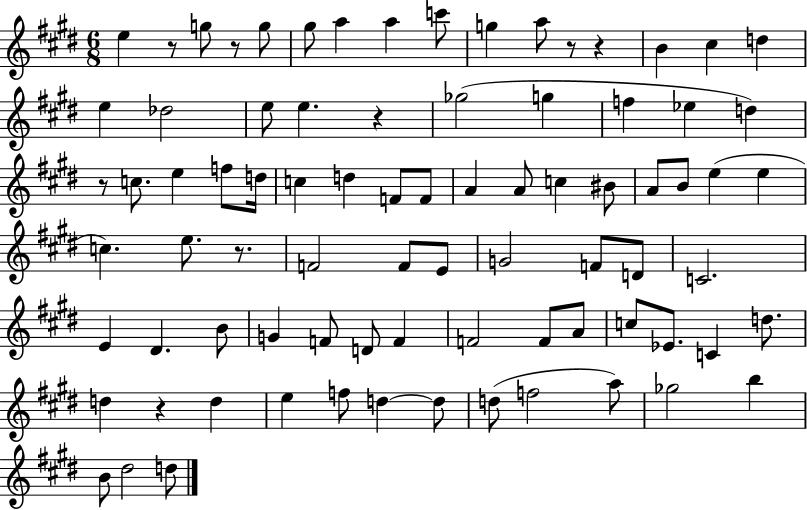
E5/q R/e G5/e R/e G5/e G#5/e A5/q A5/q C6/e G5/q A5/e R/e R/q B4/q C#5/q D5/q E5/q Db5/h E5/e E5/q. R/q Gb5/h G5/q F5/q Eb5/q D5/q R/e C5/e. E5/q F5/e D5/s C5/q D5/q F4/e F4/e A4/q A4/e C5/q B#4/e A4/e B4/e E5/q E5/q C5/q. E5/e. R/e. F4/h F4/e E4/e G4/h F4/e D4/e C4/h. E4/q D#4/q. B4/e G4/q F4/e D4/e F4/q F4/h F4/e A4/e C5/e Eb4/e. C4/q D5/e. D5/q R/q D5/q E5/q F5/e D5/q D5/e D5/e F5/h A5/e Gb5/h B5/q B4/e D#5/h D5/e